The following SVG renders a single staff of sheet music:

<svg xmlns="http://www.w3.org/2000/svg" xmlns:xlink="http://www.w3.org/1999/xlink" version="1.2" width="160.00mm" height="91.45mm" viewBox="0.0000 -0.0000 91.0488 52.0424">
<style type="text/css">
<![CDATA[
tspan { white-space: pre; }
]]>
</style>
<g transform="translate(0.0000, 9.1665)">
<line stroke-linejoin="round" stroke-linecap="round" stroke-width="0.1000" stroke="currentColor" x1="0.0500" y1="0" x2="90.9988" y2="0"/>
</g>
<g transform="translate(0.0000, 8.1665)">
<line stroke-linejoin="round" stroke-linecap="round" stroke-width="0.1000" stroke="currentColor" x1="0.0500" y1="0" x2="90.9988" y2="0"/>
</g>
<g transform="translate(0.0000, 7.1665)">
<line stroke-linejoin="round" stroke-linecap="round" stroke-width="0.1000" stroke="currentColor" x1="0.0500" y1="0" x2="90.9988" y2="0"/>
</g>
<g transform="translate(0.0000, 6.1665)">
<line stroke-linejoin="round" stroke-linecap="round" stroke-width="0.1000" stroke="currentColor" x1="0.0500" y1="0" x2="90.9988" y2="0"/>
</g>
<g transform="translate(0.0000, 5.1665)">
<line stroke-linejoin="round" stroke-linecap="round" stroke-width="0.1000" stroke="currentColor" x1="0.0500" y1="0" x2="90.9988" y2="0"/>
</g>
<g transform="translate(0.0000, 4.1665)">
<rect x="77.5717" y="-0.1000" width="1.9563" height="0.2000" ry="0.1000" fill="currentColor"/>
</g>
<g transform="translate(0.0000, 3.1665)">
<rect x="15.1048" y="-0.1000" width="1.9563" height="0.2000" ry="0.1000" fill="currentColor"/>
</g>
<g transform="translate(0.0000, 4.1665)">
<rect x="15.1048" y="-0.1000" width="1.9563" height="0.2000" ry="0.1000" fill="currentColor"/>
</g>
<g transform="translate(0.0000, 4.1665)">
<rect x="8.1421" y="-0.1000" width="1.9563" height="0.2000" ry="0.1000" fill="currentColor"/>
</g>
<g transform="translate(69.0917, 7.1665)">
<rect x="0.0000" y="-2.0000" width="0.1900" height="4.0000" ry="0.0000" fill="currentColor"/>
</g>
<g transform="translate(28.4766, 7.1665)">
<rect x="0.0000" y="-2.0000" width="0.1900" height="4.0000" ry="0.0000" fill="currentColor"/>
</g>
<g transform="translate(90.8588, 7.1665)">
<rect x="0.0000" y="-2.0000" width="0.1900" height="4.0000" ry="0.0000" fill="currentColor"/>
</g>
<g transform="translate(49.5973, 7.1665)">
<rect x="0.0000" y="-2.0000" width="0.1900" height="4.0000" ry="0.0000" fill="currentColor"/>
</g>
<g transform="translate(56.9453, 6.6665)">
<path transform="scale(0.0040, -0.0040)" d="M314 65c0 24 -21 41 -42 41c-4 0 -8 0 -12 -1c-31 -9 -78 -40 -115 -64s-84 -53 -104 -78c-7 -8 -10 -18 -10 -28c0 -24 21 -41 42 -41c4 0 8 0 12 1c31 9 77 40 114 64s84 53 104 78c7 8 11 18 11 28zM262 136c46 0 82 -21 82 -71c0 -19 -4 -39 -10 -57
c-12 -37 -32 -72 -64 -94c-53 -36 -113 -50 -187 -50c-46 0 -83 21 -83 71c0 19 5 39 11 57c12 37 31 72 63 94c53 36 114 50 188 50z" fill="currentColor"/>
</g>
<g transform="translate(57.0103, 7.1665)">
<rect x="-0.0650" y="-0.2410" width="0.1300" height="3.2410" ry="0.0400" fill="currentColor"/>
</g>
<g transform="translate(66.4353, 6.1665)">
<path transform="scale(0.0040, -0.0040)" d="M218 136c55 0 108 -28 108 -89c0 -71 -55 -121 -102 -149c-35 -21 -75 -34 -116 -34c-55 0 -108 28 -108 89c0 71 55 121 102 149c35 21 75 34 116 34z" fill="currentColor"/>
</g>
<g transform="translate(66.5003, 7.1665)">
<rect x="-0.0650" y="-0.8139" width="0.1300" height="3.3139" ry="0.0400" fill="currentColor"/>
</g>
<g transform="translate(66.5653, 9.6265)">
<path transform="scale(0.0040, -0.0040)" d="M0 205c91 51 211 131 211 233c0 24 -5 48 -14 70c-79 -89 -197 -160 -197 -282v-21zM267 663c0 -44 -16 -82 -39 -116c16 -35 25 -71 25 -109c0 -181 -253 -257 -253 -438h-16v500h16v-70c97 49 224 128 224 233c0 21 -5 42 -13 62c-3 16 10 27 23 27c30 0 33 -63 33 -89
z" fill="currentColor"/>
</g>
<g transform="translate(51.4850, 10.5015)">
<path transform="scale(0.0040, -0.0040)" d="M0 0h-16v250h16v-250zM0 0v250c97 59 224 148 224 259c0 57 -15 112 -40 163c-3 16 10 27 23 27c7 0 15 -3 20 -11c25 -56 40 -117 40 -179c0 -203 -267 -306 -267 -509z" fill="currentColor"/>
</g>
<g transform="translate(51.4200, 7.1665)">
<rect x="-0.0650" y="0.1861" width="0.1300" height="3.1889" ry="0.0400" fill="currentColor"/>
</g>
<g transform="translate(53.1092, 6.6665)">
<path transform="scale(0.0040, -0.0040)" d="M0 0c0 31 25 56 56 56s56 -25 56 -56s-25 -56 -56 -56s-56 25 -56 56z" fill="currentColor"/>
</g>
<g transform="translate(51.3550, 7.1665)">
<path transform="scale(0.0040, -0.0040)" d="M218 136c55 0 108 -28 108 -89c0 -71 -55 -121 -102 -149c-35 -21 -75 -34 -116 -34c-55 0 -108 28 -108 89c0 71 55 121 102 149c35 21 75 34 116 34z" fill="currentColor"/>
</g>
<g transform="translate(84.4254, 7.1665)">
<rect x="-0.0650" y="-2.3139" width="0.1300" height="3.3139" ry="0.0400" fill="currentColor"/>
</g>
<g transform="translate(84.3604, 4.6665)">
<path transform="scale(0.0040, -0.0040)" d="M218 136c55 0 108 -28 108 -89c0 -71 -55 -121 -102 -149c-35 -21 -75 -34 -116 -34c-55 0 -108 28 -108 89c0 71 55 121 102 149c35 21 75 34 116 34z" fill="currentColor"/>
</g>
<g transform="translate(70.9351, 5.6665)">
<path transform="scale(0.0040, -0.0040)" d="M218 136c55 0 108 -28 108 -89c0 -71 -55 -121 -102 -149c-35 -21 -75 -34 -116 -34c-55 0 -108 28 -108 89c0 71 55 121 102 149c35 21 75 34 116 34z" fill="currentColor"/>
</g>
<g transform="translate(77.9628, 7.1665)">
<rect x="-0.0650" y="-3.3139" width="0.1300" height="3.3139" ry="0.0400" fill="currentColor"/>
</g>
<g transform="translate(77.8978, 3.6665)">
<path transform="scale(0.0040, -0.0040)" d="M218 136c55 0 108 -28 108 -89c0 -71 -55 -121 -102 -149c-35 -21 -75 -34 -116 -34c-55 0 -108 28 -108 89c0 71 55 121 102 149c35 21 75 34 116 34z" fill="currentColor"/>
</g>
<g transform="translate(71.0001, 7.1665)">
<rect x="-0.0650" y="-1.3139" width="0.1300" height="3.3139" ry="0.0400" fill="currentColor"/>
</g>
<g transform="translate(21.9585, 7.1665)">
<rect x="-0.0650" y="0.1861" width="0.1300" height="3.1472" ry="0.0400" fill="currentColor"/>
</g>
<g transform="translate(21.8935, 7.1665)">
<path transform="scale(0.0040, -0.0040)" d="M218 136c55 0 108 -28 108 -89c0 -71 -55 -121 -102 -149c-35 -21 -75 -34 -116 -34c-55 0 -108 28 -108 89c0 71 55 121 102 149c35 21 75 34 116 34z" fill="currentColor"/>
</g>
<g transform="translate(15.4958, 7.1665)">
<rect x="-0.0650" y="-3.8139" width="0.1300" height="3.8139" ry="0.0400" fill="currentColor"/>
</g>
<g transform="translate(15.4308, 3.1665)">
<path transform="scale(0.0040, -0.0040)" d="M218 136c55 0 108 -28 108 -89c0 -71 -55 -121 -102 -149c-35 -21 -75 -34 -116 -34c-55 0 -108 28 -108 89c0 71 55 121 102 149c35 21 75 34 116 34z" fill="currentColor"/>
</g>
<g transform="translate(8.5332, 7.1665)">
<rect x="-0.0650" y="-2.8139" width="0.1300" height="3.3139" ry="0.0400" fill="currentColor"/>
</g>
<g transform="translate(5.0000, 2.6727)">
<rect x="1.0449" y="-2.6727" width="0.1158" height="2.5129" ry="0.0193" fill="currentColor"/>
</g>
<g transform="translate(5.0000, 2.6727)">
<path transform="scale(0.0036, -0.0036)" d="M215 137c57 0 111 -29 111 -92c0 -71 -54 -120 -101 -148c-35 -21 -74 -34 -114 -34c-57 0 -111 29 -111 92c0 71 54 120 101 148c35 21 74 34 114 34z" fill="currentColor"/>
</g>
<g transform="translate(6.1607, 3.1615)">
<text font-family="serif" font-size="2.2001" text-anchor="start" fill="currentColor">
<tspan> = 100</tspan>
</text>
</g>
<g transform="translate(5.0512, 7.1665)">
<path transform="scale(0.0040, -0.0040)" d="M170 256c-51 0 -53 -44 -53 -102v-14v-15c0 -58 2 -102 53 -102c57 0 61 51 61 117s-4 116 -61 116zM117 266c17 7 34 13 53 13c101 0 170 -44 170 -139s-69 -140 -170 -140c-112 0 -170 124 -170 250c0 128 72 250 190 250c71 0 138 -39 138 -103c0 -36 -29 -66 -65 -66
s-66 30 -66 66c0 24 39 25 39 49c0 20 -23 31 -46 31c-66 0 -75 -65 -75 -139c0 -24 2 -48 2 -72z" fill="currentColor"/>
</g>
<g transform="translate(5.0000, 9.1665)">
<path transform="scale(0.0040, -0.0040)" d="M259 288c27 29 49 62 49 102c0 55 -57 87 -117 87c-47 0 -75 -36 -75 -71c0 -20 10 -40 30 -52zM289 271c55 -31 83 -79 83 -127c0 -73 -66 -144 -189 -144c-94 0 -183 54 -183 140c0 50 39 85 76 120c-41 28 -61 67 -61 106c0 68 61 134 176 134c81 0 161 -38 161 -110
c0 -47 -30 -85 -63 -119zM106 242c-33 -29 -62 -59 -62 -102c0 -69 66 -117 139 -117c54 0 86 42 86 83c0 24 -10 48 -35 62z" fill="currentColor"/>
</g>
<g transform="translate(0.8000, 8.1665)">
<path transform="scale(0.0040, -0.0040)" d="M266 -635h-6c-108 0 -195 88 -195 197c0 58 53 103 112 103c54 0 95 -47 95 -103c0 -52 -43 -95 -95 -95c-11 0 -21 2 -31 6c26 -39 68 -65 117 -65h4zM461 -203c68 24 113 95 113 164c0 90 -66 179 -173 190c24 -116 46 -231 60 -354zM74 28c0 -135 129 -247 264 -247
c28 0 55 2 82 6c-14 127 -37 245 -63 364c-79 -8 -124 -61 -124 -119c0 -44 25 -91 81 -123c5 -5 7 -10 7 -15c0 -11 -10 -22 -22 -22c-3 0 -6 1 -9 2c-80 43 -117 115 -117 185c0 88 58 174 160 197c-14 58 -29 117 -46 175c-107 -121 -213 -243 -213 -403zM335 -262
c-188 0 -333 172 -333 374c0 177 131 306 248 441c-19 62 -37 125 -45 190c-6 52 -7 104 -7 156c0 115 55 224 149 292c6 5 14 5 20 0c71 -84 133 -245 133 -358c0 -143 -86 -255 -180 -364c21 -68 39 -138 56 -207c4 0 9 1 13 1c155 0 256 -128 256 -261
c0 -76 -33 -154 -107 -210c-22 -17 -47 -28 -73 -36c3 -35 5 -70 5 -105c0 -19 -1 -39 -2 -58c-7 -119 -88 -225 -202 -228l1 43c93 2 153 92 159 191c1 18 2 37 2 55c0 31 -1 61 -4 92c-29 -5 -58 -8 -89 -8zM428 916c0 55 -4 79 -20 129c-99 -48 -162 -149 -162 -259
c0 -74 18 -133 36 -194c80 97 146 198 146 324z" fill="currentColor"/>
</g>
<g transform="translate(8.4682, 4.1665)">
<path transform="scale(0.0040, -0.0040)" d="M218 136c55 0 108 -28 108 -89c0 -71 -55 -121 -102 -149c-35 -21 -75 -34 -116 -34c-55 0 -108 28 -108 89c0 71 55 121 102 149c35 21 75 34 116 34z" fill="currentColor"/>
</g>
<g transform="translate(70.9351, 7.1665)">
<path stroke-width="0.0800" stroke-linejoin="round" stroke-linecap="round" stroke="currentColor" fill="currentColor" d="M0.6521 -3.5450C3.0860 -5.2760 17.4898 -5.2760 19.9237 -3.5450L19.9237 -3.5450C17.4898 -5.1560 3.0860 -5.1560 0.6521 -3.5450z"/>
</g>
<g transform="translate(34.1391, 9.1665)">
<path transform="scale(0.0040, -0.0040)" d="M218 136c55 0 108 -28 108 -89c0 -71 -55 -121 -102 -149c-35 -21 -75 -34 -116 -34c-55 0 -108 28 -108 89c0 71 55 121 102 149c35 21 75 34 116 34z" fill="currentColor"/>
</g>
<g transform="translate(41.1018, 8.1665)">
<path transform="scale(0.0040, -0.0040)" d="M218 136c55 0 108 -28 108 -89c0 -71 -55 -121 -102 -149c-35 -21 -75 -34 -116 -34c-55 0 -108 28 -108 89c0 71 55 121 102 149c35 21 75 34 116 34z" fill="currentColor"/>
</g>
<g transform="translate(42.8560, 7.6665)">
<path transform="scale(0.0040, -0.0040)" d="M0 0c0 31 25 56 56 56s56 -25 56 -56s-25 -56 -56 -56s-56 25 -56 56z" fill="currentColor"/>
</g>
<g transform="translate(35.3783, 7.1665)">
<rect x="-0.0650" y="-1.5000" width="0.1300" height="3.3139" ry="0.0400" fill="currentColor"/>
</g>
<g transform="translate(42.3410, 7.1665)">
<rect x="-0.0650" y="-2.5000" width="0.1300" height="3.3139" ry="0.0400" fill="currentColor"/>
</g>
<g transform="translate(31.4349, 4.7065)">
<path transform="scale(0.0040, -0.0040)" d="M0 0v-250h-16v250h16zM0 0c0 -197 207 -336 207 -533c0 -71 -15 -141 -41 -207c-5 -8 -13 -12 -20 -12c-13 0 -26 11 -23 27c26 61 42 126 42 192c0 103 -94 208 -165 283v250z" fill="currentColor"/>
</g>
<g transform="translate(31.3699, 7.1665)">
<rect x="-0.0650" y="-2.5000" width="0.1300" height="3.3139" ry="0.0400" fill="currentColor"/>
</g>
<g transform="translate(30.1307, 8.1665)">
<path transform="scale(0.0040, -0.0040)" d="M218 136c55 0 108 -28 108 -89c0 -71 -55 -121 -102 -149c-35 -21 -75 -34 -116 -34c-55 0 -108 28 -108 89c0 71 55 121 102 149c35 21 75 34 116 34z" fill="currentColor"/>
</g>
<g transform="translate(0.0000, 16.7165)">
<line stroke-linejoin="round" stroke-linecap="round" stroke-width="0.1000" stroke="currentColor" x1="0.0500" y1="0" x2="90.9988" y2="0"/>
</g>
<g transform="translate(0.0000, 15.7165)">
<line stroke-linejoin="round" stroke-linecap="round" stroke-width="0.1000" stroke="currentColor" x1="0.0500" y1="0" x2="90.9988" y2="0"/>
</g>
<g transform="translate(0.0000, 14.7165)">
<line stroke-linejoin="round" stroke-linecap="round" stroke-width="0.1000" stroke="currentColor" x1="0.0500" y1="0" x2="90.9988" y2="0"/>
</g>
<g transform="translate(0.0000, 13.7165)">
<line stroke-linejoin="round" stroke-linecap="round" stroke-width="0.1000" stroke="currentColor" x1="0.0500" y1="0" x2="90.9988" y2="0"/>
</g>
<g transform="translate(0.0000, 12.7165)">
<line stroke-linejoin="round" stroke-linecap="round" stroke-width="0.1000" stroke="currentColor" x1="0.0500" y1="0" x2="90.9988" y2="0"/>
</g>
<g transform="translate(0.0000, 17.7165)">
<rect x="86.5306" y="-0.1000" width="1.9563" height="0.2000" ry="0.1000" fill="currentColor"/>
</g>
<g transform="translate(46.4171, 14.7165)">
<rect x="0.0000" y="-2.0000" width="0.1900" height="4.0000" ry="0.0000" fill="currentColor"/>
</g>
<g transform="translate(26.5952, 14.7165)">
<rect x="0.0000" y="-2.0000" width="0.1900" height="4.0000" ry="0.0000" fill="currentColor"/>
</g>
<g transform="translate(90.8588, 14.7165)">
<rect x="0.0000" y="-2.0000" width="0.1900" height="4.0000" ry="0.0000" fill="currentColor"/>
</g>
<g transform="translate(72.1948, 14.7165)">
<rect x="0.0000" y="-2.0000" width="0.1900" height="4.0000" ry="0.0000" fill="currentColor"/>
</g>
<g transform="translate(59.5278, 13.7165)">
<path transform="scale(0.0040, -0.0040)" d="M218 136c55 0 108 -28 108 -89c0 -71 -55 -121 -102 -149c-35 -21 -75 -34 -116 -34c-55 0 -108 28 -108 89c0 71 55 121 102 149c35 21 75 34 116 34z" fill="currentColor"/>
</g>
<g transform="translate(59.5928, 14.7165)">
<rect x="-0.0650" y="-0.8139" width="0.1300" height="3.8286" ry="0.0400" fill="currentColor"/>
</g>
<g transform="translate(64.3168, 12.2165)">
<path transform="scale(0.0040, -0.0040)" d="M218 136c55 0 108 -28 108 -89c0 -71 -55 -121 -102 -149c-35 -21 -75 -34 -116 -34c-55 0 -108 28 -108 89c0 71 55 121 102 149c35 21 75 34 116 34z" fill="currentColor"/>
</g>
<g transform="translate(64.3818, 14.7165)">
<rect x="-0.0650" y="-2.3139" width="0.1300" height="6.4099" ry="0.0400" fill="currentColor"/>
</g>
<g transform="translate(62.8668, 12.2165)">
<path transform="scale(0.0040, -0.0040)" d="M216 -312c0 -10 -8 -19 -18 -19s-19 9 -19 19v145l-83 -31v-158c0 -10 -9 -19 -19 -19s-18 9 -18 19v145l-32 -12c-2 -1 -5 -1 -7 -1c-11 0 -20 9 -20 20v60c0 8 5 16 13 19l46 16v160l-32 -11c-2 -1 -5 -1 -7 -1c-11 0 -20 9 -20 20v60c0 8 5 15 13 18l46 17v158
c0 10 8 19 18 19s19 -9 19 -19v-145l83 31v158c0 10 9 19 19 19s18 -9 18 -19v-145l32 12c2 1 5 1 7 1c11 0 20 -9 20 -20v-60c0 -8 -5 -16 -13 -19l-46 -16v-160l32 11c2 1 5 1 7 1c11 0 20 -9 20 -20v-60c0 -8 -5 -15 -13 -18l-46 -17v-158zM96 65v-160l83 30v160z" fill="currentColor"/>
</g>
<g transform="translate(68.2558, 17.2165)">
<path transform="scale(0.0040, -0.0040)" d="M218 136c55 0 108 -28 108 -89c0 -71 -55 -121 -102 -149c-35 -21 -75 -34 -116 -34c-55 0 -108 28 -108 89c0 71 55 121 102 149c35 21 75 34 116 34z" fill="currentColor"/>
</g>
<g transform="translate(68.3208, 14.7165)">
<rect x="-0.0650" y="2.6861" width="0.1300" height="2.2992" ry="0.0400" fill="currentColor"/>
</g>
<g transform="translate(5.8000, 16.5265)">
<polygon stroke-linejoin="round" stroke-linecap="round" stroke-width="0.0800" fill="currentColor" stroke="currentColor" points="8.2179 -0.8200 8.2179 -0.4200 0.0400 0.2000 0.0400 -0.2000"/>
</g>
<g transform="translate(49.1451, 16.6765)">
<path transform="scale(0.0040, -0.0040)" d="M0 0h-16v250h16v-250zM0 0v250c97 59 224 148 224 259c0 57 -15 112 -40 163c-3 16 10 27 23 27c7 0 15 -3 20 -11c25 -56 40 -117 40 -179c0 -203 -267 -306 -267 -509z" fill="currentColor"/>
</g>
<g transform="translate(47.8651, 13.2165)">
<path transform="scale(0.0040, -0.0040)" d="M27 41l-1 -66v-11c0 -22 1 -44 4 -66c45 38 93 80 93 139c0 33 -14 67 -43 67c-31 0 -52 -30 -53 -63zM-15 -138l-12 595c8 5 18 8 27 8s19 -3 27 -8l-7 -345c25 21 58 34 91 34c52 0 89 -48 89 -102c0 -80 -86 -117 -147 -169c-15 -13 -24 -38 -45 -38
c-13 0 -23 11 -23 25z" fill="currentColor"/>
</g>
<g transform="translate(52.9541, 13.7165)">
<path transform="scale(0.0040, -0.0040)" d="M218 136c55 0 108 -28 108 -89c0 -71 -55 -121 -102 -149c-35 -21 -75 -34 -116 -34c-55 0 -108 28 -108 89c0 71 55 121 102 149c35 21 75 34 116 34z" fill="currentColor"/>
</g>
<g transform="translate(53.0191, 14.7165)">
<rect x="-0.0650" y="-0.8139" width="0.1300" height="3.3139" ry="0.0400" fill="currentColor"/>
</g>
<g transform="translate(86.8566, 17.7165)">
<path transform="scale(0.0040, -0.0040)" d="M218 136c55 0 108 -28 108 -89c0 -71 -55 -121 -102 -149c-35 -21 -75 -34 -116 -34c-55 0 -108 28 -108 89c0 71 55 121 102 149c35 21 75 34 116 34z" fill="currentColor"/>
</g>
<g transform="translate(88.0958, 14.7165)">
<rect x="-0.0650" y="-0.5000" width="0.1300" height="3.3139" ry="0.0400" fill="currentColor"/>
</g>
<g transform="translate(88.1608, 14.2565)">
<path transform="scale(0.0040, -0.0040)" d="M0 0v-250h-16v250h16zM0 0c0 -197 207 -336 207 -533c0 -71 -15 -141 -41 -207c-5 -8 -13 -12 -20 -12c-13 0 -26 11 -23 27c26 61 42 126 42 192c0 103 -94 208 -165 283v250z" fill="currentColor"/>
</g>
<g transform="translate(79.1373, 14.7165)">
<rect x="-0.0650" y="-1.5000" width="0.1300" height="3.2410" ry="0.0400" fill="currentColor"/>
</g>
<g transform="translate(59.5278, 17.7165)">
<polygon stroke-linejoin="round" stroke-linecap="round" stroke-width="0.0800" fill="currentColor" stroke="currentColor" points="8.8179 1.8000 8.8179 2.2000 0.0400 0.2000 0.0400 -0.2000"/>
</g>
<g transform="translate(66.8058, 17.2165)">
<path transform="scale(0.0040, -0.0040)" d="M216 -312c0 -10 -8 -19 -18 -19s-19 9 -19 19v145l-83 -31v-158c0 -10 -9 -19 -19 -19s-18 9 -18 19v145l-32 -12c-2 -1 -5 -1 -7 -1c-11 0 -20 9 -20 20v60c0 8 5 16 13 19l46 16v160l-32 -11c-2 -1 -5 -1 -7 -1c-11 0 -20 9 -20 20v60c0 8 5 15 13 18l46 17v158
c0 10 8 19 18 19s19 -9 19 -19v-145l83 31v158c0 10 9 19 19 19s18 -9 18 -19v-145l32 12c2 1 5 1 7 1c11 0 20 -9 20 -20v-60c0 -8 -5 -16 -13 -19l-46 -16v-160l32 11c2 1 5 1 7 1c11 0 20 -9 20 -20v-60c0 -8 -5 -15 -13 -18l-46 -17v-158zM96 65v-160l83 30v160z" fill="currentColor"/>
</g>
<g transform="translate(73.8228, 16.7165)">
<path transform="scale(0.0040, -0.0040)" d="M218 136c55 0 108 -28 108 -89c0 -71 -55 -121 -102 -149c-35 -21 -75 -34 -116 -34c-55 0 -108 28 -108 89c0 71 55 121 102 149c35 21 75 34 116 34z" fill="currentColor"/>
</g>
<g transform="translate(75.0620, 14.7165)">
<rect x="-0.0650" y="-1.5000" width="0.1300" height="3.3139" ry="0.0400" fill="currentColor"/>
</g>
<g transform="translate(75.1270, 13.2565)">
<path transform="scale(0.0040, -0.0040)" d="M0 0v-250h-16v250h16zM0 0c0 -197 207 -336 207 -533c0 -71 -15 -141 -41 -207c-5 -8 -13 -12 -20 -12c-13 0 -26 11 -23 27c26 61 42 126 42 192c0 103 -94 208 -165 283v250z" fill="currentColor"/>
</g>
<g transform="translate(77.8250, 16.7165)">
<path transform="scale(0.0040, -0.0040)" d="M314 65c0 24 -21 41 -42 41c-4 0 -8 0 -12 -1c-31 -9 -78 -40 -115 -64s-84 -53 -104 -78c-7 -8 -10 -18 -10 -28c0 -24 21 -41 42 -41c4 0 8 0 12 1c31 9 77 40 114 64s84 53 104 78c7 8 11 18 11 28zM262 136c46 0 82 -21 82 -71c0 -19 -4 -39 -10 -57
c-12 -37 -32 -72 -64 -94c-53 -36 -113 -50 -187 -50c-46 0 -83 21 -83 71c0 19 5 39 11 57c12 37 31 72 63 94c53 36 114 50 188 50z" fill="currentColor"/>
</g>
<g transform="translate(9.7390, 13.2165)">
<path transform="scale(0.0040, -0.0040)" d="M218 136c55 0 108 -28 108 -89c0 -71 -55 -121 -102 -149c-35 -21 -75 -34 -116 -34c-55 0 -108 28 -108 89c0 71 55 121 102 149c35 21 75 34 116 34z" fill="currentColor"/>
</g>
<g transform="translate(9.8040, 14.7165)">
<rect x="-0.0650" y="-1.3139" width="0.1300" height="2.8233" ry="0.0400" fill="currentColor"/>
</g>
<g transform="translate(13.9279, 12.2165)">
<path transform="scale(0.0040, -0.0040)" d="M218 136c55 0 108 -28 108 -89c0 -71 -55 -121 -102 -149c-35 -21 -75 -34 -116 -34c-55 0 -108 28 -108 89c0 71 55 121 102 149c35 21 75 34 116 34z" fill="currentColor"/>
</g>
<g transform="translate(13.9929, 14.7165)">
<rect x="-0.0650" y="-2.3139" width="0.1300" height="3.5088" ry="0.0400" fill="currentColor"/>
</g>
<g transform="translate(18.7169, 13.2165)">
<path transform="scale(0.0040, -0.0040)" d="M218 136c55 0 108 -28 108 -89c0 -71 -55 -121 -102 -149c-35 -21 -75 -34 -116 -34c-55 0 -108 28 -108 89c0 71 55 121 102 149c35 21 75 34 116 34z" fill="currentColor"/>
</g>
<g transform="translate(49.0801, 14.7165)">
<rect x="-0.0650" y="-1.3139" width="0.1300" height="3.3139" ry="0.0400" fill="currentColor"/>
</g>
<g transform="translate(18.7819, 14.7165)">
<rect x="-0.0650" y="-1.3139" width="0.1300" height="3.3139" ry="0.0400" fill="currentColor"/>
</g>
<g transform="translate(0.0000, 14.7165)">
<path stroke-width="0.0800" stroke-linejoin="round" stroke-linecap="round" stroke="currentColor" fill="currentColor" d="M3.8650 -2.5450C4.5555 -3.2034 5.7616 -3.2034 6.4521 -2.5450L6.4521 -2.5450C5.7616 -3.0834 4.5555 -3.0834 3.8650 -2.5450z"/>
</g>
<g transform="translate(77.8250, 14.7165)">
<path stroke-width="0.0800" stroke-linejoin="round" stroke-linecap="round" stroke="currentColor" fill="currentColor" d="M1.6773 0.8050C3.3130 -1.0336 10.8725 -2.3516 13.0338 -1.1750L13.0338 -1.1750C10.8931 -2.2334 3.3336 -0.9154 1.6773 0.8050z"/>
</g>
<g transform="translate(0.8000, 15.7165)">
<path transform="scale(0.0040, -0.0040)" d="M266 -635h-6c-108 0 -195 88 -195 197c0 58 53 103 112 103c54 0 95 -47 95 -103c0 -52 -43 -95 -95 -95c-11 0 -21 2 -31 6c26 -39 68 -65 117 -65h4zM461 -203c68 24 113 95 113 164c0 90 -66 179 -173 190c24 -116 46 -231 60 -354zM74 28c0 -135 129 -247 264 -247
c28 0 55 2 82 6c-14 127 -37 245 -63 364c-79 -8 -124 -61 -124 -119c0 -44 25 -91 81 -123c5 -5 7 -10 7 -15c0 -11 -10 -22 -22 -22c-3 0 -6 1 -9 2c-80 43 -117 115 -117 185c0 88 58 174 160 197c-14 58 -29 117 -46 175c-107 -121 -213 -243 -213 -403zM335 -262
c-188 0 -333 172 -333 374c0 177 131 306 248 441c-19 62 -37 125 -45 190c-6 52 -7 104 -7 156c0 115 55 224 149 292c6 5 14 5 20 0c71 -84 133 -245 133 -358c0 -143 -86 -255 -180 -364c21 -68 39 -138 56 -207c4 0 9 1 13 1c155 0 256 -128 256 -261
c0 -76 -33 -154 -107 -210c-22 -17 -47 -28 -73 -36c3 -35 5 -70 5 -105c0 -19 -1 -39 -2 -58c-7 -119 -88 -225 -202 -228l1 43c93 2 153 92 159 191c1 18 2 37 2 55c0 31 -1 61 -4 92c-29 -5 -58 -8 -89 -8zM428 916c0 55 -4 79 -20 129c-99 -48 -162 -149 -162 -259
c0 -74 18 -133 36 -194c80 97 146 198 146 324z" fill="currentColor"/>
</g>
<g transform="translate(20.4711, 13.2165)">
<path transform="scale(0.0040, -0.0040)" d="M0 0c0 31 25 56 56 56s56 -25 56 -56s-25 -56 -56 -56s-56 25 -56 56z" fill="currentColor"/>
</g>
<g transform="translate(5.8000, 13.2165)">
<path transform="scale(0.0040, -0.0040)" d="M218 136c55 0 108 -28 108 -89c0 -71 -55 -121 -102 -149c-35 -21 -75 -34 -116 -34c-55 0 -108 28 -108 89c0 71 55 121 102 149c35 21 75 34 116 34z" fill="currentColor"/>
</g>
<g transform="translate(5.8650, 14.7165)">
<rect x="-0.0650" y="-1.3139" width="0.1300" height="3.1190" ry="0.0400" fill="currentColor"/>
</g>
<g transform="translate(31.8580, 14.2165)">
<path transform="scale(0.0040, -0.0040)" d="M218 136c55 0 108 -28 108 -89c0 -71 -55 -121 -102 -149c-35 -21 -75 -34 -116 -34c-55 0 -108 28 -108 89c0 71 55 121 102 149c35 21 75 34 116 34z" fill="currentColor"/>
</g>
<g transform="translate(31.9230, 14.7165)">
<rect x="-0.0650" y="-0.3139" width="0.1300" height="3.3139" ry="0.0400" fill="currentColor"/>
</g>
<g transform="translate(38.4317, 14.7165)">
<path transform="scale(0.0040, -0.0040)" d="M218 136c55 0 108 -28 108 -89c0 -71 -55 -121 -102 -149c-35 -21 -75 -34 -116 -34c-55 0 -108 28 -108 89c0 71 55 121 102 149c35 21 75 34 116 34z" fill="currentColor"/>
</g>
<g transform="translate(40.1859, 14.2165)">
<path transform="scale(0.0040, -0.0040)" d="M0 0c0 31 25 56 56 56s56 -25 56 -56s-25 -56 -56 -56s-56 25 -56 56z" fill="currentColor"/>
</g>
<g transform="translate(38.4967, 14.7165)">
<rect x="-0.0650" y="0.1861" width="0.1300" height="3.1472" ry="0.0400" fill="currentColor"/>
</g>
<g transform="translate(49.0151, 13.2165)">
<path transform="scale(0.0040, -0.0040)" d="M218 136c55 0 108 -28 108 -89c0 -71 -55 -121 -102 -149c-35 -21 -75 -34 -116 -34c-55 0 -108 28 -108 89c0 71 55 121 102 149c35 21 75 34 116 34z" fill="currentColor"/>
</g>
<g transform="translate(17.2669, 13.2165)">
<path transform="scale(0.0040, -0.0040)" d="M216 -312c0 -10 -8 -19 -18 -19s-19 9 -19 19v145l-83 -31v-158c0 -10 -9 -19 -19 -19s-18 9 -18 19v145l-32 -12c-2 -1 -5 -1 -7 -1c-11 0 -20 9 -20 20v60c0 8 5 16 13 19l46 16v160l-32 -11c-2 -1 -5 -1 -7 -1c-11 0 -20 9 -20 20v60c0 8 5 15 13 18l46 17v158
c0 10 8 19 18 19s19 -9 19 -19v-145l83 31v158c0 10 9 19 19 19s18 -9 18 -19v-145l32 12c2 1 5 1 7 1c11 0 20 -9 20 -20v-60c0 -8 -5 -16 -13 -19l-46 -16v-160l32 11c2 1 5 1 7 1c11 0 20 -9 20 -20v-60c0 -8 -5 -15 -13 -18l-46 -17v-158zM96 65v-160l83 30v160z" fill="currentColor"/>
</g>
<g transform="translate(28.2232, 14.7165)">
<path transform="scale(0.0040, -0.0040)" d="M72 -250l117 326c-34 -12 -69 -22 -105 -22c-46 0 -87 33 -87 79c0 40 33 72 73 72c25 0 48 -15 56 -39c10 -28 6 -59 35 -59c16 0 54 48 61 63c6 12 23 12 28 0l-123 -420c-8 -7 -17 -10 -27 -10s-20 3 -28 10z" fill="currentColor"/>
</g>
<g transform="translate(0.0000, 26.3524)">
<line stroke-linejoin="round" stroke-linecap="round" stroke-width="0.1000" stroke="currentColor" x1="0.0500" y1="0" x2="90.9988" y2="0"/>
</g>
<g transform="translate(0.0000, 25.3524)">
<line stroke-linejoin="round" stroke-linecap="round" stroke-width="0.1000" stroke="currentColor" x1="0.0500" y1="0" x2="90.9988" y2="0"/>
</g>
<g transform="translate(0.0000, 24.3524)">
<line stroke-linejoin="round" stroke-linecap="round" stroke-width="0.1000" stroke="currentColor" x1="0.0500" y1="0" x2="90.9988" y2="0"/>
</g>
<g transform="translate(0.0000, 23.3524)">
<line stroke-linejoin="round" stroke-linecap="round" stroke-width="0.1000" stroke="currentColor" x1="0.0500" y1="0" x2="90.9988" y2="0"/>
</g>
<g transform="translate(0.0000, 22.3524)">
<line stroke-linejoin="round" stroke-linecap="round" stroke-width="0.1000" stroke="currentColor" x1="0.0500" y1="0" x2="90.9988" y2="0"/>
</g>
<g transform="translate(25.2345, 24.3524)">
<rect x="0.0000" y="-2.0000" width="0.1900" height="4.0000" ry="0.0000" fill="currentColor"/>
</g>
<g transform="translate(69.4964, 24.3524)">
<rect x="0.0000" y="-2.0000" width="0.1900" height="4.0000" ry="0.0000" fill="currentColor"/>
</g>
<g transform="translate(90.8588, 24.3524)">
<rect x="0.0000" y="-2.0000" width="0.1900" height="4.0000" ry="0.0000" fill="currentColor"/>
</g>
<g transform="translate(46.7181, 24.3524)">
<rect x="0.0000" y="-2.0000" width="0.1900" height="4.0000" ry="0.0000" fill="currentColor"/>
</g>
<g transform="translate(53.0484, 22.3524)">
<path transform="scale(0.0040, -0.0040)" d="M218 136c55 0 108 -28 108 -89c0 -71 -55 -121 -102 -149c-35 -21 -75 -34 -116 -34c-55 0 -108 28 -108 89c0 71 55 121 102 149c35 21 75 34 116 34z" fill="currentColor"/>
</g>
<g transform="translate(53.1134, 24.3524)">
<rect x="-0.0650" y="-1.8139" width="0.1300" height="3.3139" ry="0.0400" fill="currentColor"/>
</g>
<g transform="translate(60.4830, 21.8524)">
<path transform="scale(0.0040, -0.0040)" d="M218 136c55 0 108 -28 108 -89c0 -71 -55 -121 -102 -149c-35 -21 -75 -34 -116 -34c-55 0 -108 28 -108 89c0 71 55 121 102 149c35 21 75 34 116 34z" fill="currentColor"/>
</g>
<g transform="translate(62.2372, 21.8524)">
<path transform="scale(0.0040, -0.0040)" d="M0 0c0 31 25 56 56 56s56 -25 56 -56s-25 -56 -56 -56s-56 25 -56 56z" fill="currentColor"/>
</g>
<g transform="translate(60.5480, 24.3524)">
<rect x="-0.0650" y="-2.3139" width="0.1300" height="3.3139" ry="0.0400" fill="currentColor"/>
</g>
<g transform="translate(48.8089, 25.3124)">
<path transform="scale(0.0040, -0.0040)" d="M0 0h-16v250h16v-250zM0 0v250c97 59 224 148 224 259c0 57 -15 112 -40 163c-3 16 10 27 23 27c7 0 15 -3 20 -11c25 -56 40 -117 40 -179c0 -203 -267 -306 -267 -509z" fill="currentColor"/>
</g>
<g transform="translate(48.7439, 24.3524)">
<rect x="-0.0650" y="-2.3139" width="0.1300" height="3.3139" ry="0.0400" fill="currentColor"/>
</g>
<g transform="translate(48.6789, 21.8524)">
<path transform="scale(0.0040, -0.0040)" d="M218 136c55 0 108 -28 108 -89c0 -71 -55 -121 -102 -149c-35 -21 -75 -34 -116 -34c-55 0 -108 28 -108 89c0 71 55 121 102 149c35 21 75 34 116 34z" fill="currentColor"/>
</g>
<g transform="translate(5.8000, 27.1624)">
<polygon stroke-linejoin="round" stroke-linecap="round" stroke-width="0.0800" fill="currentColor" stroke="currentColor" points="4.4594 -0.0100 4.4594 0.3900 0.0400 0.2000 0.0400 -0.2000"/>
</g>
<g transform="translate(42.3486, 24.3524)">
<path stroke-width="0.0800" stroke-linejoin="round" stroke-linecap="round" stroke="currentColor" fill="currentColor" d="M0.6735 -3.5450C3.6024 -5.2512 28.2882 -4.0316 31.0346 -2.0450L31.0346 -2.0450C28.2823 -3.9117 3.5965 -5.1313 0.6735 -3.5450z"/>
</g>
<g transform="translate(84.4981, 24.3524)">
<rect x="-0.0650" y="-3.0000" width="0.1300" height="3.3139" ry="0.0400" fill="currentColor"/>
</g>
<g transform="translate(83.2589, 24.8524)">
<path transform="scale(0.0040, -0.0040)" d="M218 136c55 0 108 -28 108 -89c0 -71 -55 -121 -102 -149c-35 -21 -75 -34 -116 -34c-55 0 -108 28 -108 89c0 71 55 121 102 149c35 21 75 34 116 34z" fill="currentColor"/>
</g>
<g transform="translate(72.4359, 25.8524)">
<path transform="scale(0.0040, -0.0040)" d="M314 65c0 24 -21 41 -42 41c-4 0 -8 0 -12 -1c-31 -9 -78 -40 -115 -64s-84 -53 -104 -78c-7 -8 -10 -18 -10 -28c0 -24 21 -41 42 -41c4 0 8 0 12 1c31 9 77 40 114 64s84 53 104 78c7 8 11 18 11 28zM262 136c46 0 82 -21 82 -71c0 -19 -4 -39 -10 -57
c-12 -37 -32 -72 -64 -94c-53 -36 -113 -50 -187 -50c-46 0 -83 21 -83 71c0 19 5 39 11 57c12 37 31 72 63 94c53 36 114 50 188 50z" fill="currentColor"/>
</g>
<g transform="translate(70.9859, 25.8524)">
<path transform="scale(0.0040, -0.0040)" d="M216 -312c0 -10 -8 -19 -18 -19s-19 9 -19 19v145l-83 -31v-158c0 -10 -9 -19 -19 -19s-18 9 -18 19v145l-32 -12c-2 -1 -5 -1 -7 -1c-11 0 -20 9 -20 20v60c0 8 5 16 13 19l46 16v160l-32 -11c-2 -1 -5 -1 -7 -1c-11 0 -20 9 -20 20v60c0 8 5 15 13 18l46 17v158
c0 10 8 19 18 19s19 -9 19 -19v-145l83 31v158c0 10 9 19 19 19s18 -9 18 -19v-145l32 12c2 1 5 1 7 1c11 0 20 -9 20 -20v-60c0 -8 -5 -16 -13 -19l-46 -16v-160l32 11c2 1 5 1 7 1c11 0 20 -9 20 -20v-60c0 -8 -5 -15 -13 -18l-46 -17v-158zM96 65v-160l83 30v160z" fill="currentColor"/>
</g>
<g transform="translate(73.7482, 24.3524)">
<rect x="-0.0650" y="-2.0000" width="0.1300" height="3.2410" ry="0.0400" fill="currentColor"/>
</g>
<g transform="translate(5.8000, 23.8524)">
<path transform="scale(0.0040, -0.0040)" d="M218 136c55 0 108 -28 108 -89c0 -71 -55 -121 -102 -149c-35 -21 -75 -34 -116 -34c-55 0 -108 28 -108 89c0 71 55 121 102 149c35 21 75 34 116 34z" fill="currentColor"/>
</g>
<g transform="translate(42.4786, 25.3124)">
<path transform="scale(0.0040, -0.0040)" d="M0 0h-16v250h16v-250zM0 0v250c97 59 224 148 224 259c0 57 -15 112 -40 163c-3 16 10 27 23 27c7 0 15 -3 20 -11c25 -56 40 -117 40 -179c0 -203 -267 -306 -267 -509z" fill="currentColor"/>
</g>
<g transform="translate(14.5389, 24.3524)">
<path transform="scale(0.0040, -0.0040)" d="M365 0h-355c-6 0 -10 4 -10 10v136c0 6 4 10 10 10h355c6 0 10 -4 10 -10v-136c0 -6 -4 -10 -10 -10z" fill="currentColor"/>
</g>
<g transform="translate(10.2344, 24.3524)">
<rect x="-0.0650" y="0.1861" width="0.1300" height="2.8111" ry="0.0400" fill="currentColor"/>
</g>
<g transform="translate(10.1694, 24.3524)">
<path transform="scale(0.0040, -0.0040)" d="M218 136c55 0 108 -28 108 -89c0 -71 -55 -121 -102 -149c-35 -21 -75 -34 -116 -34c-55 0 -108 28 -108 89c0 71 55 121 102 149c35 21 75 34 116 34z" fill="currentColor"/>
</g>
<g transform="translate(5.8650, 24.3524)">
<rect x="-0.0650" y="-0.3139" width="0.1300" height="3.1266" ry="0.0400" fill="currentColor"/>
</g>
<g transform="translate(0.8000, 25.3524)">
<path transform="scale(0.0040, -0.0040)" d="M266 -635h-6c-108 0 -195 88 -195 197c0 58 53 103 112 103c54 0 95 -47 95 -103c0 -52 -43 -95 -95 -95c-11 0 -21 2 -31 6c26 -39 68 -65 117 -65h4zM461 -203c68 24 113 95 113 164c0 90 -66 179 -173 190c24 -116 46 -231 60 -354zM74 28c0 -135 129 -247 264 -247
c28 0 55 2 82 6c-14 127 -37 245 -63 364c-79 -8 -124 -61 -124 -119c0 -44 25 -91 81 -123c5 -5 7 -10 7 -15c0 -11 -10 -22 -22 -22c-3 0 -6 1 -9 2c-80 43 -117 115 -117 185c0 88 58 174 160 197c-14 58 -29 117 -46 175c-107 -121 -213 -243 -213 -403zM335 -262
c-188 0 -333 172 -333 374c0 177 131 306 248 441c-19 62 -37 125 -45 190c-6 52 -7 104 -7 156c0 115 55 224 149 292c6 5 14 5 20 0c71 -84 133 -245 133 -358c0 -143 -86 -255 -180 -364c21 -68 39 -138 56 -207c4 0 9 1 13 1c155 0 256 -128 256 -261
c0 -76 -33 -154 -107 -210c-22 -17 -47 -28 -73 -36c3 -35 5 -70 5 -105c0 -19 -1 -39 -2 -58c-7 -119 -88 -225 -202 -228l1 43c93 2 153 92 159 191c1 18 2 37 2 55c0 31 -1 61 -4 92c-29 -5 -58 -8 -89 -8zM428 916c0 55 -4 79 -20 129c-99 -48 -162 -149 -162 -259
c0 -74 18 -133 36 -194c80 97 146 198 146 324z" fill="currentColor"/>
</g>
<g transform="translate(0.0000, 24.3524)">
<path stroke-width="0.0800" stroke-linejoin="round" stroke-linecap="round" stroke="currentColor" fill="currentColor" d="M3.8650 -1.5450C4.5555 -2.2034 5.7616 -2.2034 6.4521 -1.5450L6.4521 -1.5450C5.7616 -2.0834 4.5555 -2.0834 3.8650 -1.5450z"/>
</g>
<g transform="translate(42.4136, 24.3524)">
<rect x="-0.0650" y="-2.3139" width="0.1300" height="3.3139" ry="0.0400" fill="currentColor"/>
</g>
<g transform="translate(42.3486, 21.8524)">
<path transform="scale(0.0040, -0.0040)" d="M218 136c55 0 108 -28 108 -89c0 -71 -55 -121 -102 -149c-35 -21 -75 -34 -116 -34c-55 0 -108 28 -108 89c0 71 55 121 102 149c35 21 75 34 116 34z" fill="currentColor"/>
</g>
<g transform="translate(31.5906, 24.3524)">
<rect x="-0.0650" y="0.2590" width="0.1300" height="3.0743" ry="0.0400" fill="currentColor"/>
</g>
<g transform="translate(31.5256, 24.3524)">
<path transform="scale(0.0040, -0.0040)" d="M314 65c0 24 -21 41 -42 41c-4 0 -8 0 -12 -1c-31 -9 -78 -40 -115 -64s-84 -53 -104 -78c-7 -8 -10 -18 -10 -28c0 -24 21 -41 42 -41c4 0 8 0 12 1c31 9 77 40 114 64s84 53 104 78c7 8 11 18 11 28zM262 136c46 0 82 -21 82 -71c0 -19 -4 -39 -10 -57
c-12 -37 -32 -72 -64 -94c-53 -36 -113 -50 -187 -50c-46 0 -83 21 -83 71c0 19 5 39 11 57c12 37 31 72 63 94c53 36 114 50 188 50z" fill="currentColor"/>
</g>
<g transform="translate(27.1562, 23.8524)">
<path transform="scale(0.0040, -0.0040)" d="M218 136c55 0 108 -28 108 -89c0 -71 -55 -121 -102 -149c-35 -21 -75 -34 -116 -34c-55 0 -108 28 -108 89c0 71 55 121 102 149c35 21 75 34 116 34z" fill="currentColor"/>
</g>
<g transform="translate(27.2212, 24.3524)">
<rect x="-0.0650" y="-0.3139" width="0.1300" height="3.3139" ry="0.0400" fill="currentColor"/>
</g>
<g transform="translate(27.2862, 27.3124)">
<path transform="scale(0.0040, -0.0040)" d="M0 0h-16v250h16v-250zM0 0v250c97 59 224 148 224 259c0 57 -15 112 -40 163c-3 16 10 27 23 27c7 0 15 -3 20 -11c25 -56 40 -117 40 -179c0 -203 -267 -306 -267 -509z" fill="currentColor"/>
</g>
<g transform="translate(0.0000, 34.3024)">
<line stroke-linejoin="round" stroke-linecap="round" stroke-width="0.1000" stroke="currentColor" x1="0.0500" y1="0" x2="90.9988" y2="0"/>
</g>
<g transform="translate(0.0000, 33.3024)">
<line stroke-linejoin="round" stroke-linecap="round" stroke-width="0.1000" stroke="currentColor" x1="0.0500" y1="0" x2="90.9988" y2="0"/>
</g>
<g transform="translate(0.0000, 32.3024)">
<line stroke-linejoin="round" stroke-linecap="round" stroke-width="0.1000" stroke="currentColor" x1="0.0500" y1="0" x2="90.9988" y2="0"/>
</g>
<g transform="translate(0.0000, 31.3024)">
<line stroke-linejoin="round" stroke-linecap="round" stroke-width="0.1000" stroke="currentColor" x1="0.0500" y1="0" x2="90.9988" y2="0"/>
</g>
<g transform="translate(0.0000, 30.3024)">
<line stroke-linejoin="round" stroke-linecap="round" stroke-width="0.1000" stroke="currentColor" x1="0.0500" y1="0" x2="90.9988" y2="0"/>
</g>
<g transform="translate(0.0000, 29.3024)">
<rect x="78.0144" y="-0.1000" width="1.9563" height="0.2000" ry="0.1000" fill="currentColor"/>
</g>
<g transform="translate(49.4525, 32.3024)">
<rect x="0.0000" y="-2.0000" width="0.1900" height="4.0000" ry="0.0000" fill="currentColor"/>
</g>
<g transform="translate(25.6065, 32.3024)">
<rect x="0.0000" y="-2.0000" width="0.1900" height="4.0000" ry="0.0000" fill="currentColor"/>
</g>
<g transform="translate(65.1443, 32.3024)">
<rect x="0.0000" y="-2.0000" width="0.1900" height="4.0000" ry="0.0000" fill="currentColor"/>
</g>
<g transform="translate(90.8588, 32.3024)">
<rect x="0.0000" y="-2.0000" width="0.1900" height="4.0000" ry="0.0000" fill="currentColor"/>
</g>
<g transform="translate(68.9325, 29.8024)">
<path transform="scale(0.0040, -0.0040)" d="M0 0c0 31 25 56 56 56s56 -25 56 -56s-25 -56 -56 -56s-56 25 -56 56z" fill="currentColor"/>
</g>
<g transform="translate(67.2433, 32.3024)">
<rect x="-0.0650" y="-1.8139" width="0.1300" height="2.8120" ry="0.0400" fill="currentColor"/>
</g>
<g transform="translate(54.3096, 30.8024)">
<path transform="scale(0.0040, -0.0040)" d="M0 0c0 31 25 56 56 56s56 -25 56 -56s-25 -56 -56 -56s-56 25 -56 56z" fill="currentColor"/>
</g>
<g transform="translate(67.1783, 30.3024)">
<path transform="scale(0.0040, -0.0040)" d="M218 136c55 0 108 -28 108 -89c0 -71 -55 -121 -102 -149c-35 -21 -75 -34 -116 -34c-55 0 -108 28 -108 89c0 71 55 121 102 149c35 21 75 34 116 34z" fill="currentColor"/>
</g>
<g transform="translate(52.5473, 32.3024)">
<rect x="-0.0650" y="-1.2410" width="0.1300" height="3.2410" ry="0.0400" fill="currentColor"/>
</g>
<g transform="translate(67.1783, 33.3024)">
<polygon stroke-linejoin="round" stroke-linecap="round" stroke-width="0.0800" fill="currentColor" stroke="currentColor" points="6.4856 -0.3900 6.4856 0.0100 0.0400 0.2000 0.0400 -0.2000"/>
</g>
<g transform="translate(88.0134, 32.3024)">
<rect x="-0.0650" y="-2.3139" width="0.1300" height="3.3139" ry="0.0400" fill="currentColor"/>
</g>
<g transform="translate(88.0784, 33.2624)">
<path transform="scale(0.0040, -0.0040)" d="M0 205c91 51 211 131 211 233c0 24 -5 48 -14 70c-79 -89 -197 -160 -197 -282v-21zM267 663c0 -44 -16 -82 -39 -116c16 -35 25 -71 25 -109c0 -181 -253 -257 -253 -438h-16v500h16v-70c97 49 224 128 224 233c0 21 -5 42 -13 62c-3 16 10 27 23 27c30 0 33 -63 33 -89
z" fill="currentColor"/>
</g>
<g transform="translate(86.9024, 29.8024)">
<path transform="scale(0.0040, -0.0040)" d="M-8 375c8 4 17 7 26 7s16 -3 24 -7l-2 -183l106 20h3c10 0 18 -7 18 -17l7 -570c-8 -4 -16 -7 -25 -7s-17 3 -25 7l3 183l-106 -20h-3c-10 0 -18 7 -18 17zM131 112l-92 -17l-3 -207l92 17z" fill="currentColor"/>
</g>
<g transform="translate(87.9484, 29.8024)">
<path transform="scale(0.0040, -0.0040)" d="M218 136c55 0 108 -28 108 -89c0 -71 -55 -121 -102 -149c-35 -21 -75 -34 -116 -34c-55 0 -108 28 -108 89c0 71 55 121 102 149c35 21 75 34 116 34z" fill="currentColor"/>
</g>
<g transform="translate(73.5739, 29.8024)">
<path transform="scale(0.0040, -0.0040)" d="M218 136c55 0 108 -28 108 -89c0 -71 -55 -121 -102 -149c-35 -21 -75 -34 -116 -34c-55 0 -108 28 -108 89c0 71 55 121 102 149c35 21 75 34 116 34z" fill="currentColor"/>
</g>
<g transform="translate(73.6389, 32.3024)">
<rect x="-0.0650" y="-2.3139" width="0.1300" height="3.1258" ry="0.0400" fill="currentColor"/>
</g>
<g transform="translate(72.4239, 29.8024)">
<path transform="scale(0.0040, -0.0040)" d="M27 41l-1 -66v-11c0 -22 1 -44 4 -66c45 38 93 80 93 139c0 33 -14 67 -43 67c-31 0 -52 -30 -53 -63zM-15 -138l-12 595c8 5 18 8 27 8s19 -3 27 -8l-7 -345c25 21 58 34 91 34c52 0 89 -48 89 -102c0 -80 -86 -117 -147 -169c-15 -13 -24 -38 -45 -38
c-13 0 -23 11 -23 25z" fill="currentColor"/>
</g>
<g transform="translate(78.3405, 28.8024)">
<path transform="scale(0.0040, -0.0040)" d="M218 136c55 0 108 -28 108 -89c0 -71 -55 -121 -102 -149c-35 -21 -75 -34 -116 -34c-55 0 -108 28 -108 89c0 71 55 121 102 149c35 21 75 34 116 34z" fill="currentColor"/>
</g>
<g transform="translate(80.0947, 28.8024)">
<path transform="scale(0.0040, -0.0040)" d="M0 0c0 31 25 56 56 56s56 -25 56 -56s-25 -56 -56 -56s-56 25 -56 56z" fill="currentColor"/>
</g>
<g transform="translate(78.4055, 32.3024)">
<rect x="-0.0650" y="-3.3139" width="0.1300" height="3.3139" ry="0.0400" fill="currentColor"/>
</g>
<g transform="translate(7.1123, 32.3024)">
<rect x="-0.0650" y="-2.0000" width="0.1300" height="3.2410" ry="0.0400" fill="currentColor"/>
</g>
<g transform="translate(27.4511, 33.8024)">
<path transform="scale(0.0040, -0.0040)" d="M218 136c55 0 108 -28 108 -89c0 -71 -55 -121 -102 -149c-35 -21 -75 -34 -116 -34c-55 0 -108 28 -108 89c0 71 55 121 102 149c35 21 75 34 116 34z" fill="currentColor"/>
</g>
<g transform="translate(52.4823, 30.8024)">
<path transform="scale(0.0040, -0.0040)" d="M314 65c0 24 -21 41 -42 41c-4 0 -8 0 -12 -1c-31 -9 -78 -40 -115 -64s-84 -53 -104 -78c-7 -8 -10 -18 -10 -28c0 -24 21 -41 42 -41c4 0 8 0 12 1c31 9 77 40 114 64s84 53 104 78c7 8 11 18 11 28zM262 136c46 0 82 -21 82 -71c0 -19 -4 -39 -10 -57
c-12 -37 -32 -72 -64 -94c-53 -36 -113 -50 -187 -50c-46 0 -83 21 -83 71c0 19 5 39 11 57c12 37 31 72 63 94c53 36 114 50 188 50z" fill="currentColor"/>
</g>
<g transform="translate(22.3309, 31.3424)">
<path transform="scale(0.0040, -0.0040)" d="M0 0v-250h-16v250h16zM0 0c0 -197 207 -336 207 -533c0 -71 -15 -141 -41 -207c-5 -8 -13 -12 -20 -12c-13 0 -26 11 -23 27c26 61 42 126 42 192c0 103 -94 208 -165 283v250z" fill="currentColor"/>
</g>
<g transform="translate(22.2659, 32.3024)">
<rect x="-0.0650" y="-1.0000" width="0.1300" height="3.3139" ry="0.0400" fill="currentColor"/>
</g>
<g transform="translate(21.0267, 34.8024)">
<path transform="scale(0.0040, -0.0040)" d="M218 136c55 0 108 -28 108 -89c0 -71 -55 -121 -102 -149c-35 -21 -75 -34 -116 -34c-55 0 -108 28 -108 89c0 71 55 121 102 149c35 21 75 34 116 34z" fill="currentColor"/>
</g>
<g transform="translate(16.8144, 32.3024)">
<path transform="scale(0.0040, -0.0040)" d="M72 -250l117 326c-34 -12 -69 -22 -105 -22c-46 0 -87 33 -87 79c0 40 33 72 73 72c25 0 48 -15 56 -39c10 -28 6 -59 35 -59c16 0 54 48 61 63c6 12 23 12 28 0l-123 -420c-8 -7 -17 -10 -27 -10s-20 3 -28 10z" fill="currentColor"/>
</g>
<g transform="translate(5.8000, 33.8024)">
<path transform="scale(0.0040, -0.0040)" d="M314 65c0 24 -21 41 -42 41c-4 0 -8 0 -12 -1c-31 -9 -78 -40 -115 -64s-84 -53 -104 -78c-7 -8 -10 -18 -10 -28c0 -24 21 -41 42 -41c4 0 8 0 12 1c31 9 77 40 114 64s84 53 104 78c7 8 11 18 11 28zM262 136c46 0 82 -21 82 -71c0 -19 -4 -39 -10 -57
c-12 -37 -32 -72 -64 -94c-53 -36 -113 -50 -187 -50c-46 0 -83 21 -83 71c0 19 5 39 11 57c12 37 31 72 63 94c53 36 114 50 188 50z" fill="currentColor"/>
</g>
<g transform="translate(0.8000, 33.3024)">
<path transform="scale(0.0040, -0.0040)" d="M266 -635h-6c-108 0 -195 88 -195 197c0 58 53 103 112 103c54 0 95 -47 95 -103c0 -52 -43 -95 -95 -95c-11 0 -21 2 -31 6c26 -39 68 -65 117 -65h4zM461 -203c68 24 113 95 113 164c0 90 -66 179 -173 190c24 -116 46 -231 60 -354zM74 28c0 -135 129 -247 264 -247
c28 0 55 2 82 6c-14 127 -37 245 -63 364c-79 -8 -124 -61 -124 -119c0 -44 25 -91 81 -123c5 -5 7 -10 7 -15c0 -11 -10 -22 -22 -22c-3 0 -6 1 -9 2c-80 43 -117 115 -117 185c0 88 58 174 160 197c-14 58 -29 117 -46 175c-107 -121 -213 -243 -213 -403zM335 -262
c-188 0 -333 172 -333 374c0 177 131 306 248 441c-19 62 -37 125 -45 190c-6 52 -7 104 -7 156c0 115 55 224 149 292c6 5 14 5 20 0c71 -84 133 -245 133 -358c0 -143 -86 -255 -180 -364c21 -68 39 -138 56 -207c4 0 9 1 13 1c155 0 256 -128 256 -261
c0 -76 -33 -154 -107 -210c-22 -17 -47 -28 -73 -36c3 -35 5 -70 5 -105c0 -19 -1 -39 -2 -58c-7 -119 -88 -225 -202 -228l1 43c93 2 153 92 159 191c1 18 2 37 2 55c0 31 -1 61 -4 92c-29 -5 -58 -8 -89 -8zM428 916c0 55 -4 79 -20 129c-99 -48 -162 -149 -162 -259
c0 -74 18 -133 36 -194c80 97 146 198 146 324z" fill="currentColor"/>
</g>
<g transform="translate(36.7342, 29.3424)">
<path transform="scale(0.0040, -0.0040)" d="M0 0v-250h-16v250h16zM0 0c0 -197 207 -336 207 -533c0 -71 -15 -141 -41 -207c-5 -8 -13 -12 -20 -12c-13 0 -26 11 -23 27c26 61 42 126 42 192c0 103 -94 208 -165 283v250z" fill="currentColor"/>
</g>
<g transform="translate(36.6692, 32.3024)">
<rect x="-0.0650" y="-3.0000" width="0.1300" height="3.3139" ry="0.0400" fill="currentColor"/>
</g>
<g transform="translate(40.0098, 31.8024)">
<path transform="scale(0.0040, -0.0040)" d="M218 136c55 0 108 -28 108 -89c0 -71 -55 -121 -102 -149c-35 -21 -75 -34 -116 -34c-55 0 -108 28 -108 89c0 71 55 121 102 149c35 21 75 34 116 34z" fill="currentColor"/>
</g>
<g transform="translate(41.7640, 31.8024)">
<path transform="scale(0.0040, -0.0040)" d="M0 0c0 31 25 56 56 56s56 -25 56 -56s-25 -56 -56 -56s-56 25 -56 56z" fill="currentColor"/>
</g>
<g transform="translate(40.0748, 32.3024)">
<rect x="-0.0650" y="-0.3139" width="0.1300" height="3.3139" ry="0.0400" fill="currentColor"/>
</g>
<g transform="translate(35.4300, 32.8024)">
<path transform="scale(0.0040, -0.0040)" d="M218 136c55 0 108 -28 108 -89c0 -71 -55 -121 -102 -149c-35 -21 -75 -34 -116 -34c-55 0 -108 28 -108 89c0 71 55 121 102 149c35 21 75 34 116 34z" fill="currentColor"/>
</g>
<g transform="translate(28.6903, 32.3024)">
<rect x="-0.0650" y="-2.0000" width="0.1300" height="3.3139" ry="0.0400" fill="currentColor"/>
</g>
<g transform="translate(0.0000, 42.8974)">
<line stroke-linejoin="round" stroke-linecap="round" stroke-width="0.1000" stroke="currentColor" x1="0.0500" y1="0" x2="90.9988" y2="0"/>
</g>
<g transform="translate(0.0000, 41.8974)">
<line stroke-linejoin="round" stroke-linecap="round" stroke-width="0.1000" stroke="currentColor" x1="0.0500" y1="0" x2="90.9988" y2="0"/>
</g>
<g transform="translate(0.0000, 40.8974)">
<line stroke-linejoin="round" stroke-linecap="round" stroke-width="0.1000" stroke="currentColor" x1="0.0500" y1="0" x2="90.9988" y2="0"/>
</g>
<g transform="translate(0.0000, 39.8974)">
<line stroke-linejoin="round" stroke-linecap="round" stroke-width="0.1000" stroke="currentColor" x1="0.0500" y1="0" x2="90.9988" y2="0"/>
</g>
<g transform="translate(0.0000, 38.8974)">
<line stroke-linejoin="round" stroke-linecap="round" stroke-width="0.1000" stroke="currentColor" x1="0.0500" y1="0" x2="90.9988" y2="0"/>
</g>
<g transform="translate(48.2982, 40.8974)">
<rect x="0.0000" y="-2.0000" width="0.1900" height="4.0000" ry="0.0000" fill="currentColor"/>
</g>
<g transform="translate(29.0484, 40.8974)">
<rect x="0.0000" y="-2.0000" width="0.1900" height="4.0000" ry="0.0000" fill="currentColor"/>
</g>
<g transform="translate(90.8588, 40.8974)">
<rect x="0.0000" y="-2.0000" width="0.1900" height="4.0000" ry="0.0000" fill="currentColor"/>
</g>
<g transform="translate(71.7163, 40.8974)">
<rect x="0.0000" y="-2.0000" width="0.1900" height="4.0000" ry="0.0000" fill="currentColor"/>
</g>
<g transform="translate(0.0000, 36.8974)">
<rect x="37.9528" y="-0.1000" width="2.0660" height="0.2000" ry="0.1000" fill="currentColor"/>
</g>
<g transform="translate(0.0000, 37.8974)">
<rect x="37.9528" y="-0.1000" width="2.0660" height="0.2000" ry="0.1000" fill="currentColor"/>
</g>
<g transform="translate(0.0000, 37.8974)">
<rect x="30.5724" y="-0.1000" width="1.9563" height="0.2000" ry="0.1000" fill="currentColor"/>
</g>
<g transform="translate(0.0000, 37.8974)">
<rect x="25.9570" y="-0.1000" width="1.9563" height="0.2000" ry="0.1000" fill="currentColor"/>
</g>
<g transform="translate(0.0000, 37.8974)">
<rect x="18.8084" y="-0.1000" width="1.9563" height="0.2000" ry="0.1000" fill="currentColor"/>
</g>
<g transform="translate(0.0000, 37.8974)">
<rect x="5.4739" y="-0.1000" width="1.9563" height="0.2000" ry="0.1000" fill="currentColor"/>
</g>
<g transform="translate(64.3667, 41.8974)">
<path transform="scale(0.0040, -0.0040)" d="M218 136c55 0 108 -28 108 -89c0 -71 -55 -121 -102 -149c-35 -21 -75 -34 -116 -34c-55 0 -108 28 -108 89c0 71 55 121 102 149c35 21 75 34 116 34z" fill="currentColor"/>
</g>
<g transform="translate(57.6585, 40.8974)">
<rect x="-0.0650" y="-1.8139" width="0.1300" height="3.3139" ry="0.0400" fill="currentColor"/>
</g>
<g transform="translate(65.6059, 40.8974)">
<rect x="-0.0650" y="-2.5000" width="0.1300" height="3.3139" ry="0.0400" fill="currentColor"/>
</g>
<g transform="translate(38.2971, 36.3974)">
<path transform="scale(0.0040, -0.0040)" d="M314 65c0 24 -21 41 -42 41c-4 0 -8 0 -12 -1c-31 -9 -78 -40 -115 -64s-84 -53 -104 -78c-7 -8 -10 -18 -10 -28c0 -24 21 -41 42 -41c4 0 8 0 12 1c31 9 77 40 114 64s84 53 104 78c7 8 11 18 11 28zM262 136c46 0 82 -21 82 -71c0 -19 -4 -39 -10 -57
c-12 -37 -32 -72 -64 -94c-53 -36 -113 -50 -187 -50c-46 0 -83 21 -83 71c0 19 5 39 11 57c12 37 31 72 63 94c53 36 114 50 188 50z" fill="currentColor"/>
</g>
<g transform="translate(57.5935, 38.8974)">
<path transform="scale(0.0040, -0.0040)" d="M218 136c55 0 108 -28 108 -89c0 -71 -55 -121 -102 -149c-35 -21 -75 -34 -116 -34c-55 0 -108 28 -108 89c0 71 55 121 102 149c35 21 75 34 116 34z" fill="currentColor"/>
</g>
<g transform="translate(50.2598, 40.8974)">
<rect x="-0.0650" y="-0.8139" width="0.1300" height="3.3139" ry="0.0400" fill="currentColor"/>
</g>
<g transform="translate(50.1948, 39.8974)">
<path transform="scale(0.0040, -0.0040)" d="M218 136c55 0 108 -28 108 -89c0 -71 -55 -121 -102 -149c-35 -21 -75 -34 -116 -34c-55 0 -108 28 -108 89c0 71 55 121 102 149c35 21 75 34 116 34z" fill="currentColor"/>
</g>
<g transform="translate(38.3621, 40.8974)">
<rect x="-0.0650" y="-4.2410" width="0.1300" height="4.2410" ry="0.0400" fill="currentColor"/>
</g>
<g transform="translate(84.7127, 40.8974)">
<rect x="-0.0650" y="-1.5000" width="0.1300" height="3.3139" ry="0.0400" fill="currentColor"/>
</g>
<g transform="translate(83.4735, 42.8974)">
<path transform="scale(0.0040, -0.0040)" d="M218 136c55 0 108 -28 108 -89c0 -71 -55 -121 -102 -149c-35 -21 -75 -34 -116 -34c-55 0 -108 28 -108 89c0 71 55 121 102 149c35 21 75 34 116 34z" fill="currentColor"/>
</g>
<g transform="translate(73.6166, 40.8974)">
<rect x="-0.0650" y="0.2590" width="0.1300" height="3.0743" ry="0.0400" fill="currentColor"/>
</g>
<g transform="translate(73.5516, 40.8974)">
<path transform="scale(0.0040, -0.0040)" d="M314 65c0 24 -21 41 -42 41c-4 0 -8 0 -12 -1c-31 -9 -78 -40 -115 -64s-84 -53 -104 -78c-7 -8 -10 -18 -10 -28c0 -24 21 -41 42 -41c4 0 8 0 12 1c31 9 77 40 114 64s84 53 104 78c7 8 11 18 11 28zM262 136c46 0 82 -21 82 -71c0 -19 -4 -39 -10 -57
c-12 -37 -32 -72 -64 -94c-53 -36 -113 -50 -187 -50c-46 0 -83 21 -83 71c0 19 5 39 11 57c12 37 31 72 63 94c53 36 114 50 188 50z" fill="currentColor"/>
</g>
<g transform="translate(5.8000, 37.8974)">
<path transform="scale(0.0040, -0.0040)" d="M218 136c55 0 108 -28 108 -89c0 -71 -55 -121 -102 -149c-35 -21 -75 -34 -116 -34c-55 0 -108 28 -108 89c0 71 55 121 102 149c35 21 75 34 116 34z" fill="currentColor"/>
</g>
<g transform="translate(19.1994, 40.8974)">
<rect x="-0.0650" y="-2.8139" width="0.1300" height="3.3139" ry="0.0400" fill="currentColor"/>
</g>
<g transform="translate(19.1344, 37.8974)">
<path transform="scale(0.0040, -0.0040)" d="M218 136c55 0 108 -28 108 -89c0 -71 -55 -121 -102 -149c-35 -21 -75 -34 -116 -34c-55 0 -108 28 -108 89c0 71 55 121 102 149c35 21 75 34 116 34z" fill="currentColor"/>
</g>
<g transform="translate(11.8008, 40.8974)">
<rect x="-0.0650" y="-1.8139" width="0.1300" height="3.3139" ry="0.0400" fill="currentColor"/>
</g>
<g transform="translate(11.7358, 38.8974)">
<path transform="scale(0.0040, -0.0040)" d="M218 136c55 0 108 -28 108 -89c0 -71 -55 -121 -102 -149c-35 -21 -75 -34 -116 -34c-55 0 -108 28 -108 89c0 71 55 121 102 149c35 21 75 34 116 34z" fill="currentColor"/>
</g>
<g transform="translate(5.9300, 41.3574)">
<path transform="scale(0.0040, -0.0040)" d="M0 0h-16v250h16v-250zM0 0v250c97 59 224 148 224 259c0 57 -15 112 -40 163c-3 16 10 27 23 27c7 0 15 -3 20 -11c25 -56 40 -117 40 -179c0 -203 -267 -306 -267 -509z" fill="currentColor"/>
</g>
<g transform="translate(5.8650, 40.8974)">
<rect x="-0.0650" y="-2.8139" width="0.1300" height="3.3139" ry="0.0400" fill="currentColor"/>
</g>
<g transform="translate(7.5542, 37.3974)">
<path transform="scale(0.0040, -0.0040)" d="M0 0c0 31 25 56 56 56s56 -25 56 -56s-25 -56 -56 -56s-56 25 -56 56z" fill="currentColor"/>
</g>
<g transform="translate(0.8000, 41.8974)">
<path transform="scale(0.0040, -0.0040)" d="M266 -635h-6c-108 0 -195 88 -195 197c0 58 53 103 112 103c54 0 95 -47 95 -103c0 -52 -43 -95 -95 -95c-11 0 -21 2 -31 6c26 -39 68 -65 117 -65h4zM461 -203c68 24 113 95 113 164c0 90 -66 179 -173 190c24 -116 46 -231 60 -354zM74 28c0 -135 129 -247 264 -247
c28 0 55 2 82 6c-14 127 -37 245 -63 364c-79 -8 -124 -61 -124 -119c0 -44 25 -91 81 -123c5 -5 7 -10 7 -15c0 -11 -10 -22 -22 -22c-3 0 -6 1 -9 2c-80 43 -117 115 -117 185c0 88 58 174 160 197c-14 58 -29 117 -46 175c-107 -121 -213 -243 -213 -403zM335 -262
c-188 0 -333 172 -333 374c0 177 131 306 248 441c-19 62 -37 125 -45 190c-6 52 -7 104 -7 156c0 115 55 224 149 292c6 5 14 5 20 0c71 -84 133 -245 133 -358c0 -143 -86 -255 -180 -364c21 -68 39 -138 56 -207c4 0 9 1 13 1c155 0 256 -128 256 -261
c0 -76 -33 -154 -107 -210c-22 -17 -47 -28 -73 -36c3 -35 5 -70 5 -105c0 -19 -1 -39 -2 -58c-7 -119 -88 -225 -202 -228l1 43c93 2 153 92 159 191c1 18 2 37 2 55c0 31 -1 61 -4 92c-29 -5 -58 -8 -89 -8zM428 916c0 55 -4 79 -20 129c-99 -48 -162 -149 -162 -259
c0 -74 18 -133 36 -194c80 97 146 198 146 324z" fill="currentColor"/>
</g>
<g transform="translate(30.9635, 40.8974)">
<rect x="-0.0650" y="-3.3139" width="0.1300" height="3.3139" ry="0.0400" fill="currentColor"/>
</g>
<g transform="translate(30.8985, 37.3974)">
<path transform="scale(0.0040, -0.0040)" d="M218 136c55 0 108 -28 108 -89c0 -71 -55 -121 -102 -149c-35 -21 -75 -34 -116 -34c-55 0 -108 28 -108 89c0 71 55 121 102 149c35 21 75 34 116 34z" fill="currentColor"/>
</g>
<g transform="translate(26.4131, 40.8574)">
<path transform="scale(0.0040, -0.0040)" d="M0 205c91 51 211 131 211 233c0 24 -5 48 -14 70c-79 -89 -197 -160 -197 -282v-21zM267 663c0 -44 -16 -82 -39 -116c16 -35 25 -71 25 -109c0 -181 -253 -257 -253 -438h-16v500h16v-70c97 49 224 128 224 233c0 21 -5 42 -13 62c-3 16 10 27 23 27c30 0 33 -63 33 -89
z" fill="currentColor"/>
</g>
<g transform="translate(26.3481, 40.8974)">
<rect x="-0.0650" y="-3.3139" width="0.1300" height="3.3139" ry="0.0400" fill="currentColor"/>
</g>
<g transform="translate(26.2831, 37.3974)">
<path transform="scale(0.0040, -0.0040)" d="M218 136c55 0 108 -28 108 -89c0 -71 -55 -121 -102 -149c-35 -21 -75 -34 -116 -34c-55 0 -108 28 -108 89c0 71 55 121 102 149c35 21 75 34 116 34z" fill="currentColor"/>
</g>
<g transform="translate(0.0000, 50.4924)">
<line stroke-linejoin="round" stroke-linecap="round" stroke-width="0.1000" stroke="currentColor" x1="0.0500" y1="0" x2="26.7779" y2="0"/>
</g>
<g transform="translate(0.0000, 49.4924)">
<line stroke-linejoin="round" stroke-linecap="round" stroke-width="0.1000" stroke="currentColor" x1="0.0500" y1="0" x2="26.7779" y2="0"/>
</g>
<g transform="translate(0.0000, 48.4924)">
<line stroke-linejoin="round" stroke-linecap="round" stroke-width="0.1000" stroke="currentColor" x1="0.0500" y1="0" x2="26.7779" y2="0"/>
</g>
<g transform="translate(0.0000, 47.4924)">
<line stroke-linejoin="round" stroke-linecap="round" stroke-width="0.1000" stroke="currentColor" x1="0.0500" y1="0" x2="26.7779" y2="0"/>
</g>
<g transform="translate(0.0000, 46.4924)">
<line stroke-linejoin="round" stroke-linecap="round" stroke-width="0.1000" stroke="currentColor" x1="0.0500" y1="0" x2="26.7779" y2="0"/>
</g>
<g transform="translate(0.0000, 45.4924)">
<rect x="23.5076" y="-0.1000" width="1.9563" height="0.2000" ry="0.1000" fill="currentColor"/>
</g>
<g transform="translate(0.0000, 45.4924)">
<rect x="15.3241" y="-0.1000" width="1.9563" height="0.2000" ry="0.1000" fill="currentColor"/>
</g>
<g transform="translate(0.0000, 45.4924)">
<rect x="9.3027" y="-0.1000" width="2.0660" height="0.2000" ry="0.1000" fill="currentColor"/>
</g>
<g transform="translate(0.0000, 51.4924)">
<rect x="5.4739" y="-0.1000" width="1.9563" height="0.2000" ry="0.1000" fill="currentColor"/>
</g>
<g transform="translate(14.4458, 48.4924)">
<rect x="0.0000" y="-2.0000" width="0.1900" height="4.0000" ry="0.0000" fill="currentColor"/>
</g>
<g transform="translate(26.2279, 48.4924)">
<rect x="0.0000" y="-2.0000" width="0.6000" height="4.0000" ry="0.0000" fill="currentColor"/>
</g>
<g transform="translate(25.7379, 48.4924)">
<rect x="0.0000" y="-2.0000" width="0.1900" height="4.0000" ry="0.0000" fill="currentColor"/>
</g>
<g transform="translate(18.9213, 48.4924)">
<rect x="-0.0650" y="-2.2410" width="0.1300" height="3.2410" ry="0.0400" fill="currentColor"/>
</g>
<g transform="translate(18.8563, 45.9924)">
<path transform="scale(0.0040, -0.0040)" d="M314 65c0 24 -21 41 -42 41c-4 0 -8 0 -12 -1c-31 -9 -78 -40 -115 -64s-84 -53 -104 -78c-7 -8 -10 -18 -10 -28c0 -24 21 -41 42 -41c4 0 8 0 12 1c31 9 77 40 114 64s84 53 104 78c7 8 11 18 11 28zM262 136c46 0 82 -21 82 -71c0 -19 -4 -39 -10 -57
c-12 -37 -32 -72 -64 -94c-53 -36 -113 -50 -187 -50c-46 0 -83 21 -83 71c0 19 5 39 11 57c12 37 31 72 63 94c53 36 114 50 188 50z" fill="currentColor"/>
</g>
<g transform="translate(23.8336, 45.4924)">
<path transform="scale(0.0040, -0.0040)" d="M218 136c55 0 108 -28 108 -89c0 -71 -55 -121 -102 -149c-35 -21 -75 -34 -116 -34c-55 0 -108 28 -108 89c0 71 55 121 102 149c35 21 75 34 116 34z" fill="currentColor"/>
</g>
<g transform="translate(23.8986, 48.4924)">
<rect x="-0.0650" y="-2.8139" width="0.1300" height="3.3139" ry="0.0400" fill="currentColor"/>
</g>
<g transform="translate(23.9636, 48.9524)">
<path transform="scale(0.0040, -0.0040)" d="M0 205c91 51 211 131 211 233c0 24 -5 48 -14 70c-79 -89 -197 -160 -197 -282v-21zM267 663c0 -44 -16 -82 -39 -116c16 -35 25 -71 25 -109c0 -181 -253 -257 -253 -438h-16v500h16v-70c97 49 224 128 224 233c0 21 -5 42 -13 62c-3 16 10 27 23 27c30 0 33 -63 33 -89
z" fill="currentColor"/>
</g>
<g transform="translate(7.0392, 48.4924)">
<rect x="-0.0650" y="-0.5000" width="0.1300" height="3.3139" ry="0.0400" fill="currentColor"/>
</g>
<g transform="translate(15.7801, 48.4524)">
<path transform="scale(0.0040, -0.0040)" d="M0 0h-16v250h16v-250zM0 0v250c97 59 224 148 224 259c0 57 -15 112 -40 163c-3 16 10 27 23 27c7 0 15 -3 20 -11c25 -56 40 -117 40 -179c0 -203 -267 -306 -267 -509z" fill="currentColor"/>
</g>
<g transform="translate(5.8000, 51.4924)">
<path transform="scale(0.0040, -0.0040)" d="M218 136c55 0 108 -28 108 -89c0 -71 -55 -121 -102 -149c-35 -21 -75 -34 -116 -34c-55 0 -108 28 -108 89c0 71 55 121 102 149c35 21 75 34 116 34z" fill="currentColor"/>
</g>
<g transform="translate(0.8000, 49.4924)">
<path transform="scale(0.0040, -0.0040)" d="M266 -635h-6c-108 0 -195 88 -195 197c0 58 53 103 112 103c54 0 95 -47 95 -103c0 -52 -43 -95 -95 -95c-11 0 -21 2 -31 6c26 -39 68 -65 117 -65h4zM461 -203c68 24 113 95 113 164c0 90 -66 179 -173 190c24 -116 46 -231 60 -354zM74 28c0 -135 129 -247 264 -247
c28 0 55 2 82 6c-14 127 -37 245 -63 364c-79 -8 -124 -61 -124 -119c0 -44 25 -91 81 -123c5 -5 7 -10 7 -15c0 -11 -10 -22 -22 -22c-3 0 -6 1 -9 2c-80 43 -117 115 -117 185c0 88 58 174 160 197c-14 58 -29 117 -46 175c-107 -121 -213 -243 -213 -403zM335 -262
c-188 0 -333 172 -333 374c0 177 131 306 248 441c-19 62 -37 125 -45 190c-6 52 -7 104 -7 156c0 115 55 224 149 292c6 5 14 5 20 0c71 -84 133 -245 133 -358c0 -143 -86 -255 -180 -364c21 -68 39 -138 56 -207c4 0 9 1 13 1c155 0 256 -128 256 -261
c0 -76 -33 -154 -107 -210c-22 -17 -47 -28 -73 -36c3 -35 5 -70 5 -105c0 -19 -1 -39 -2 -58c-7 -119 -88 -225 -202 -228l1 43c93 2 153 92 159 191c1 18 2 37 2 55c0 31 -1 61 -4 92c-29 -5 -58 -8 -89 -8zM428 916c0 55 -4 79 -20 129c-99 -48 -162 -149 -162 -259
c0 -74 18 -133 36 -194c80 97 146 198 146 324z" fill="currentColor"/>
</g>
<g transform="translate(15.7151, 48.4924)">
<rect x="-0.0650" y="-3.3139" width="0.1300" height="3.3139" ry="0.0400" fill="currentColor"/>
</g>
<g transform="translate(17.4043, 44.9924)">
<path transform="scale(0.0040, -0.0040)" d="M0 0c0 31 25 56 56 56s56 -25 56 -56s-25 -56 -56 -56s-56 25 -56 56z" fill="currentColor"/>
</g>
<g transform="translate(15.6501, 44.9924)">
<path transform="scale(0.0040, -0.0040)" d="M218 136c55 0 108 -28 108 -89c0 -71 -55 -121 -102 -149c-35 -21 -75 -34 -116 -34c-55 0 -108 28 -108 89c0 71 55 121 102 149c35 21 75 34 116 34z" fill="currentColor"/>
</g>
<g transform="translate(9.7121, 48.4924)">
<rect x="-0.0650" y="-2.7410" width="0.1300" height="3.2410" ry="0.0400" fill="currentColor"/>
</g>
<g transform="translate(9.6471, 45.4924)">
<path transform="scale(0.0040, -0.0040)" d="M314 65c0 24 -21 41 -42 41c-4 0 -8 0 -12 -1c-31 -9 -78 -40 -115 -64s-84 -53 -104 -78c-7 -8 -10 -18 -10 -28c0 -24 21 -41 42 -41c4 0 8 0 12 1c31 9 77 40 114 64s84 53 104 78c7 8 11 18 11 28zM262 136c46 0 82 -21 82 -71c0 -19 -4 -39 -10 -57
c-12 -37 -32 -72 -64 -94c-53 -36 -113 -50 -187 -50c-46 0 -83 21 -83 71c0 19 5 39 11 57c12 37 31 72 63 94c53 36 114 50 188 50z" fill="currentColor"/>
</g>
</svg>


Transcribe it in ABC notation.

X:1
T:
M:6/8
L:1/8
Q:1/4=100
K:C
a2 c'2 B2 | G E2 G3 | B3/2 c4 d/2 | (e2 b2 g2 |
e) e g ^e3 | z c2 B3 | _e d2 d ^g ^D | E (E4 C |
c) B z4 | c B4 (g | g f2 g3 | ^F4) A2 |
F4 z D | F2 A c3 | e6 | f3/2 _g b3 =g/2 |
a3/2 f2 a2 b/2 | b2 d'4 | d2 f2 G2 | B4 E2 |
C2 a4 | b3/2 g4 a/2 |]